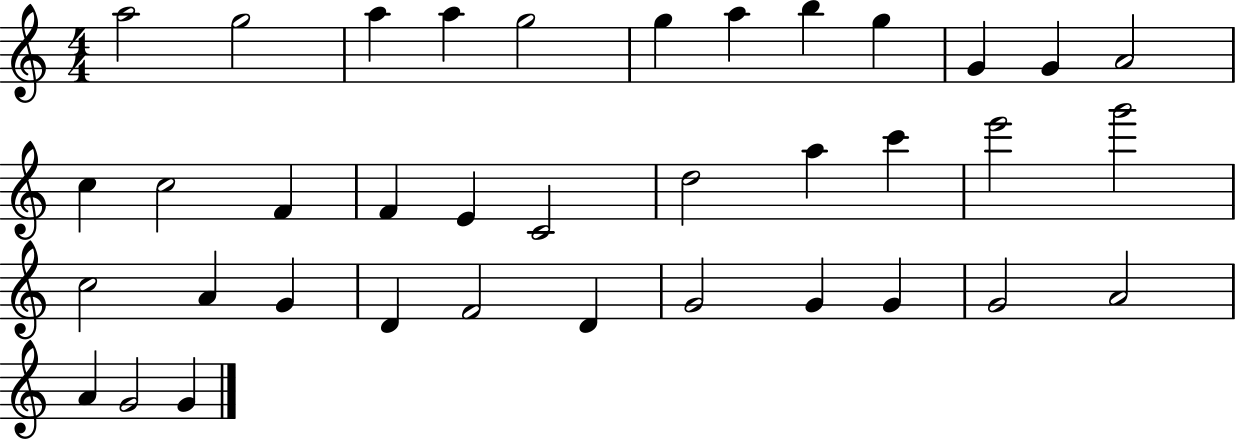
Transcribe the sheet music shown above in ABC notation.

X:1
T:
M:4/4
L:1/8
K:C
a4 g4 | a2 a2 g4 | g2 a2 b2 g2 | G2 G2 A4 |
c2 c4 F2 | F2 E2 C4 | d4 a2 c'2 | e'4 g'4 |
c4 A2 G2 | D2 F4 D2 | G4 G2 G2 | G4 A4 |
A2 G4 G2 |]